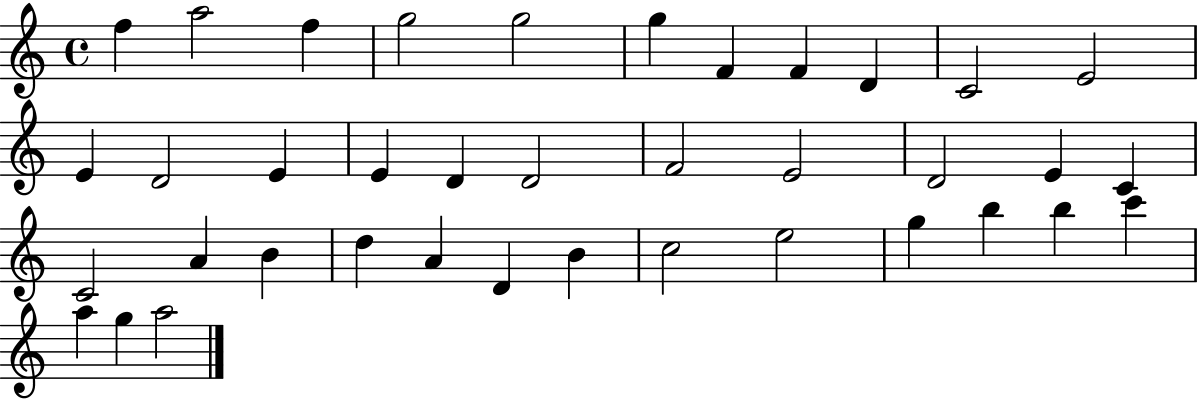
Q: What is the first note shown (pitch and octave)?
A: F5